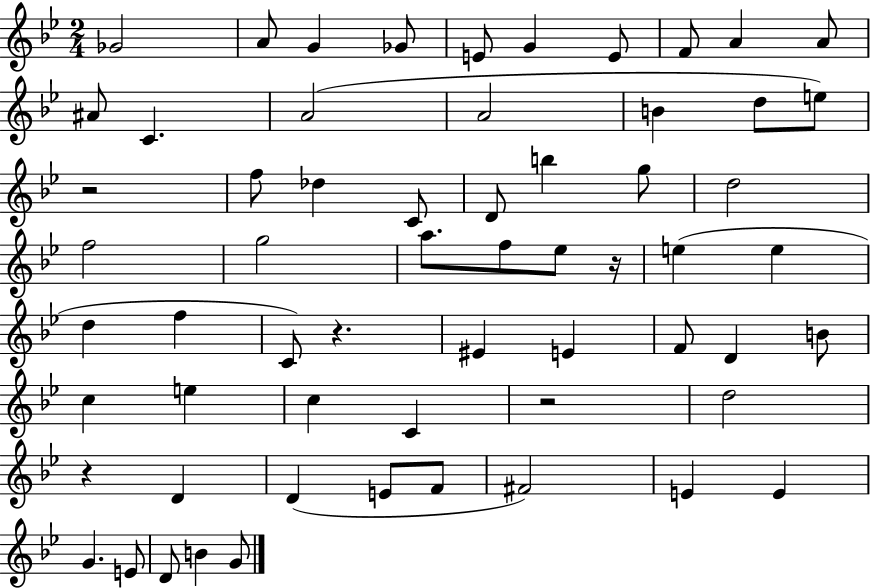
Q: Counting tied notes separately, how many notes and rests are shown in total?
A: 61